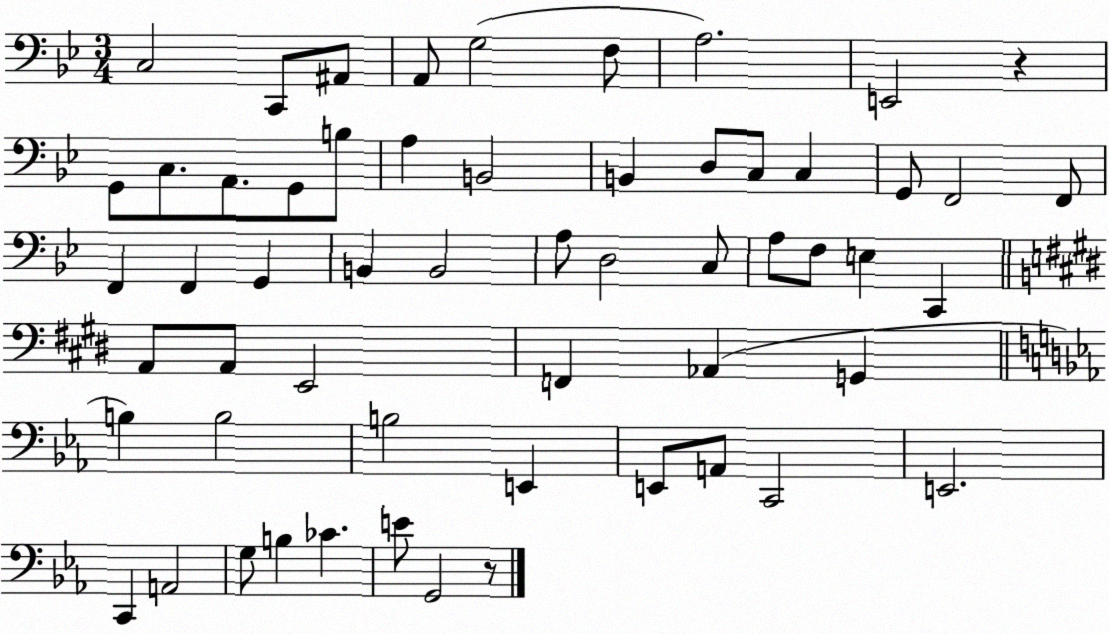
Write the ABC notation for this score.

X:1
T:
M:3/4
L:1/8
K:Bb clef=bass
C,4 C,, ^A,, | A,, (G,4 F, | A,6) | =E,,4 z2 |
G,, C,3/2 A,,3/2 G,, =B, | A,2 =B,,4 | =B,,2 D, C, C,2 | G,, F,,4 F,, |
F,,2 F,,2 G,,2 | =B,,2 =B,,4 | A, D,4 C, | A, F, =E,2 C,,2 ||
K:E clef=bass
A,, A,, E,,4 | =F,,2 (_A,,2 =G,,2 ||
K:Cm clef=bass
=B,2) =B,4 | =B,4 =E,,2 | =E,, =A,, C,,4 | =E,,6 |
C,,2 =A,,4 | G, =B,2 _C3 | =E G,,4 z |]